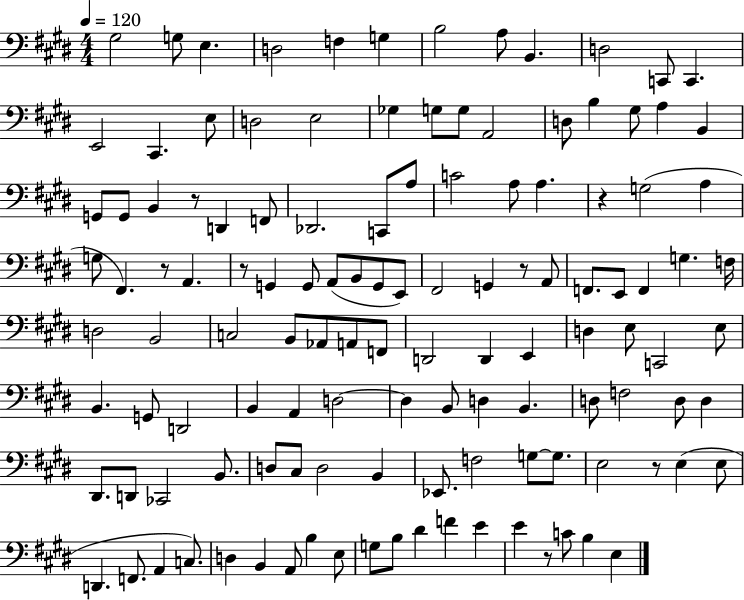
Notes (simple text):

G#3/h G3/e E3/q. D3/h F3/q G3/q B3/h A3/e B2/q. D3/h C2/e C2/q. E2/h C#2/q. E3/e D3/h E3/h Gb3/q G3/e G3/e A2/h D3/e B3/q G#3/e A3/q B2/q G2/e G2/e B2/q R/e D2/q F2/e Db2/h. C2/e A3/e C4/h A3/e A3/q. R/q G3/h A3/q G3/e F#2/q. R/e A2/q. R/e G2/q G2/e A2/e B2/e G2/e E2/e F#2/h G2/q R/e A2/e F2/e. E2/e F2/q G3/q. F3/s D3/h B2/h C3/h B2/e Ab2/e A2/e F2/e D2/h D2/q E2/q D3/q E3/e C2/h E3/e B2/q. G2/e D2/h B2/q A2/q D3/h D3/q B2/e D3/q B2/q. D3/e F3/h D3/e D3/q D#2/e. D2/e Cb2/h B2/e. D3/e C#3/e D3/h B2/q Eb2/e. F3/h G3/e G3/e. E3/h R/e E3/q E3/e D2/q. F2/e. A2/q C3/e. D3/q B2/q A2/e B3/q E3/e G3/e B3/e D#4/q F4/q E4/q E4/q R/e C4/e B3/q E3/q